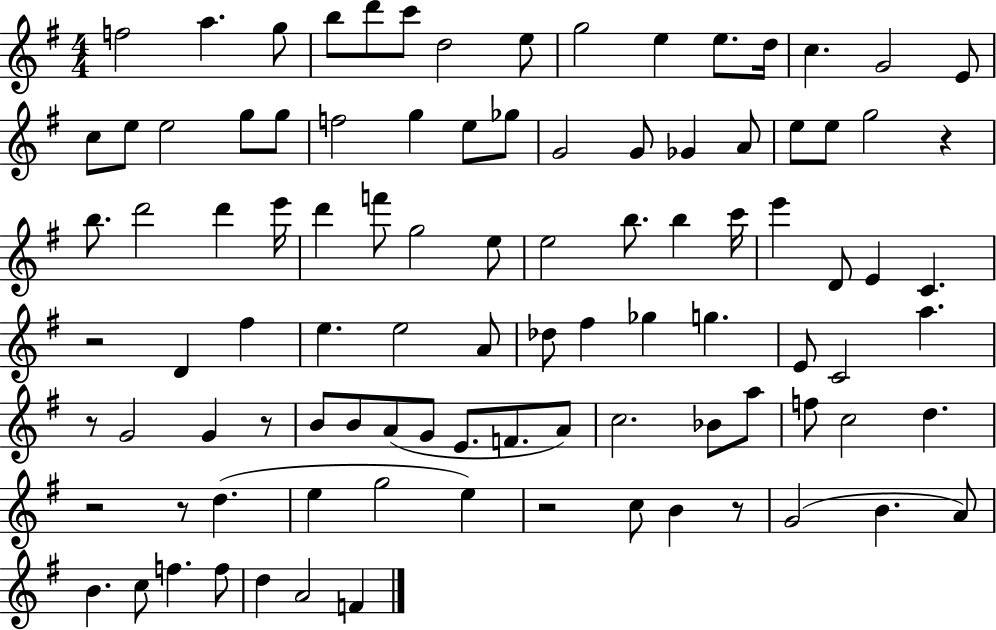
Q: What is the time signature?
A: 4/4